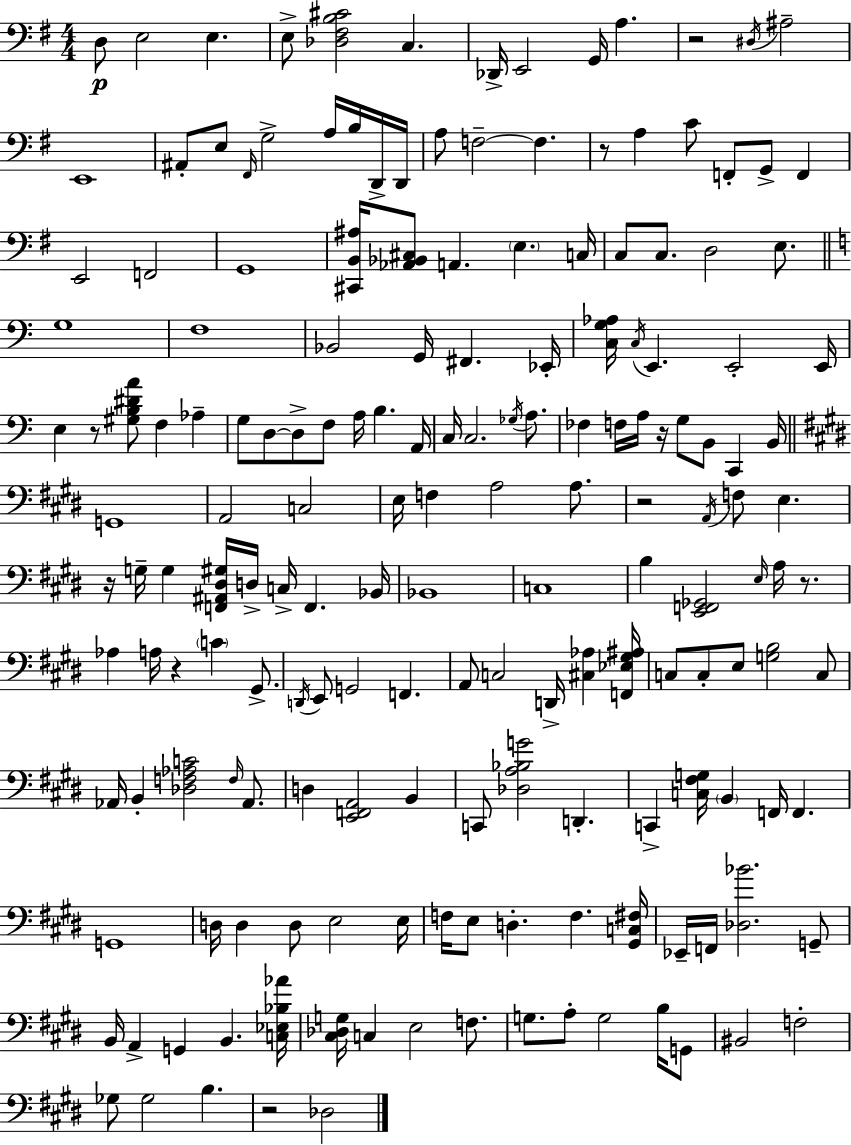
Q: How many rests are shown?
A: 9